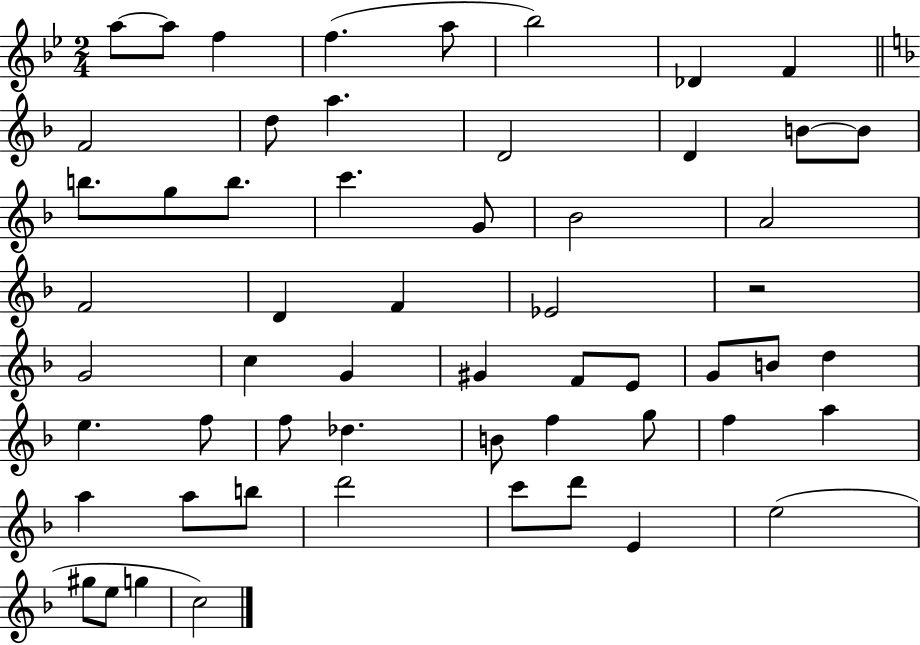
A5/e A5/e F5/q F5/q. A5/e Bb5/h Db4/q F4/q F4/h D5/e A5/q. D4/h D4/q B4/e B4/e B5/e. G5/e B5/e. C6/q. G4/e Bb4/h A4/h F4/h D4/q F4/q Eb4/h R/h G4/h C5/q G4/q G#4/q F4/e E4/e G4/e B4/e D5/q E5/q. F5/e F5/e Db5/q. B4/e F5/q G5/e F5/q A5/q A5/q A5/e B5/e D6/h C6/e D6/e E4/q E5/h G#5/e E5/e G5/q C5/h